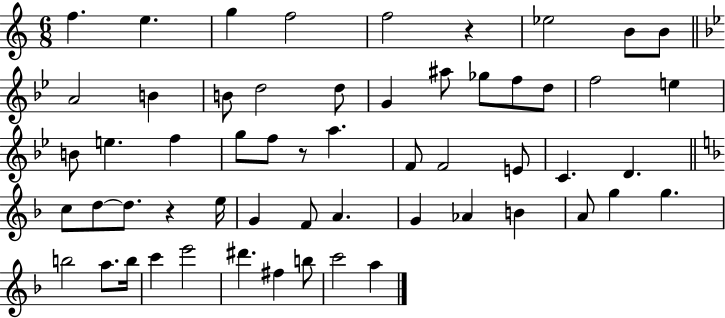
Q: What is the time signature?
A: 6/8